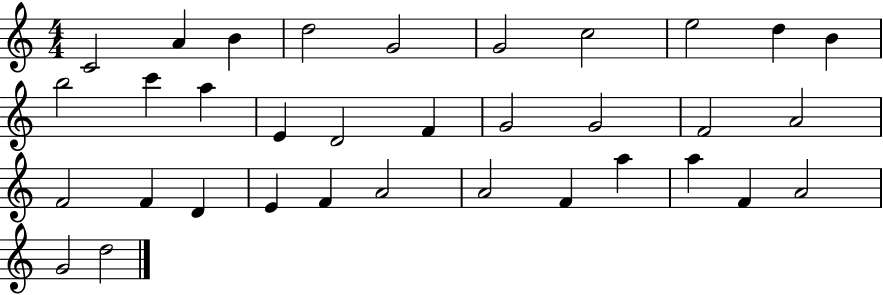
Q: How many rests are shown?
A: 0